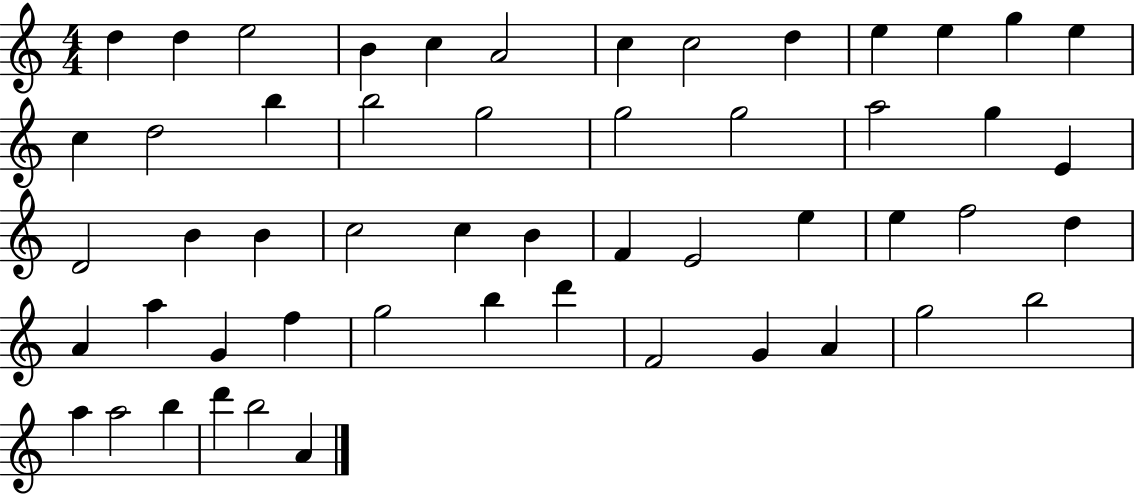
X:1
T:
M:4/4
L:1/8
K:C
d2 d2 e4 | B2 c2 A4 | c2 c4 d2 | e2 e2 g2 e2 |
c2 d4 b2 | b4 g4 | g4 g4 | a4 g2 E2 |
D4 B2 B2 | c4 c2 B2 | F2 E4 e2 | e2 f4 d2 |
A2 a2 G2 f2 | g4 b2 d'2 | F4 G2 A2 | g4 b4 |
a2 a4 b2 | d'2 b4 A2 |]